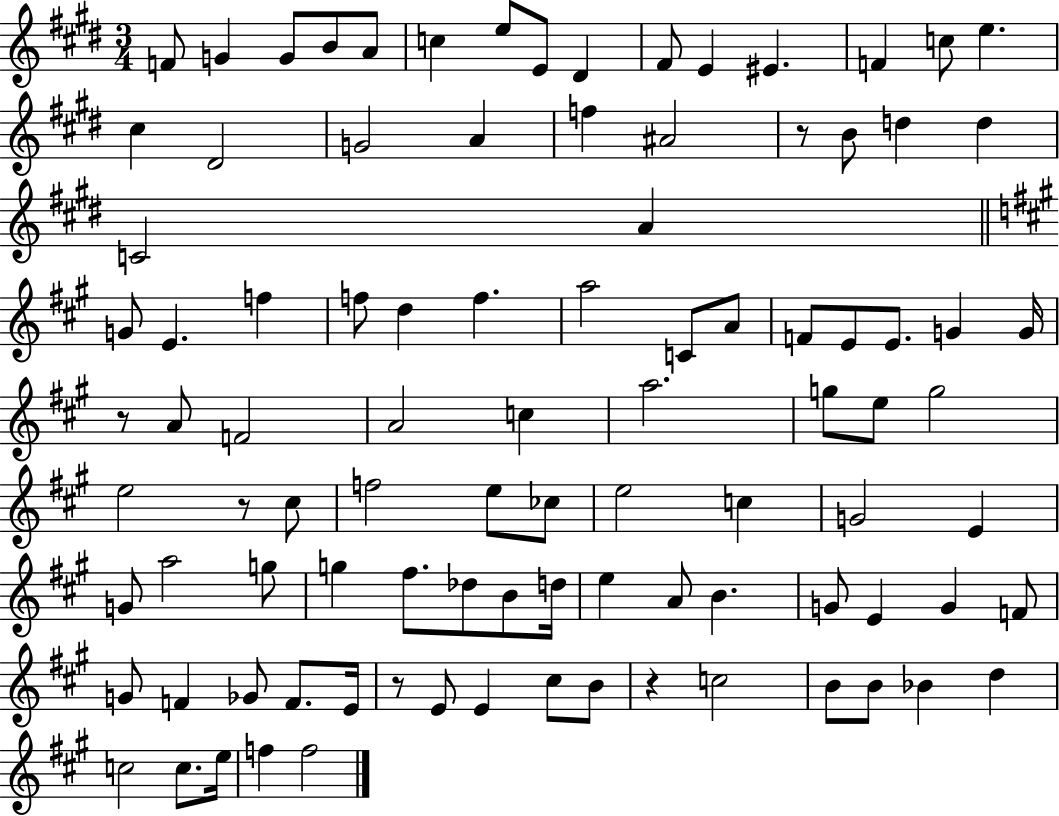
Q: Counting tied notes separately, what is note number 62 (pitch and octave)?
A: F#5